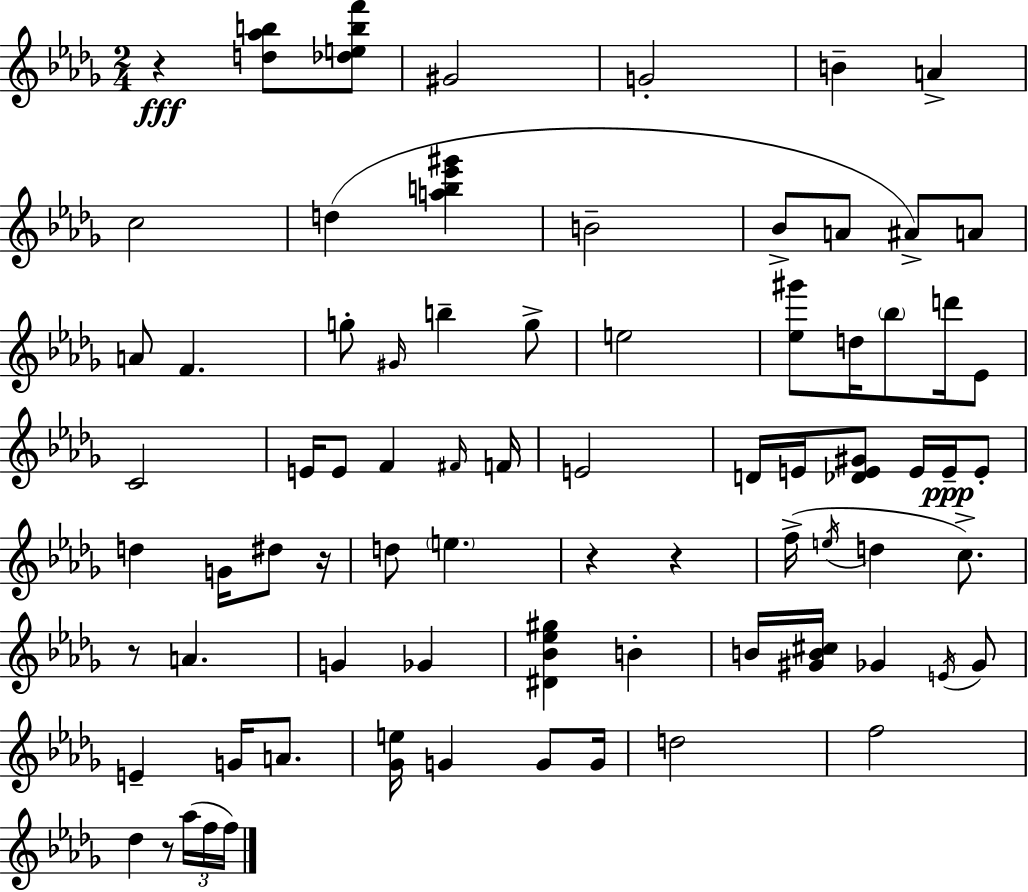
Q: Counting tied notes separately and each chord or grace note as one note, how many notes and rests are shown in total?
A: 77